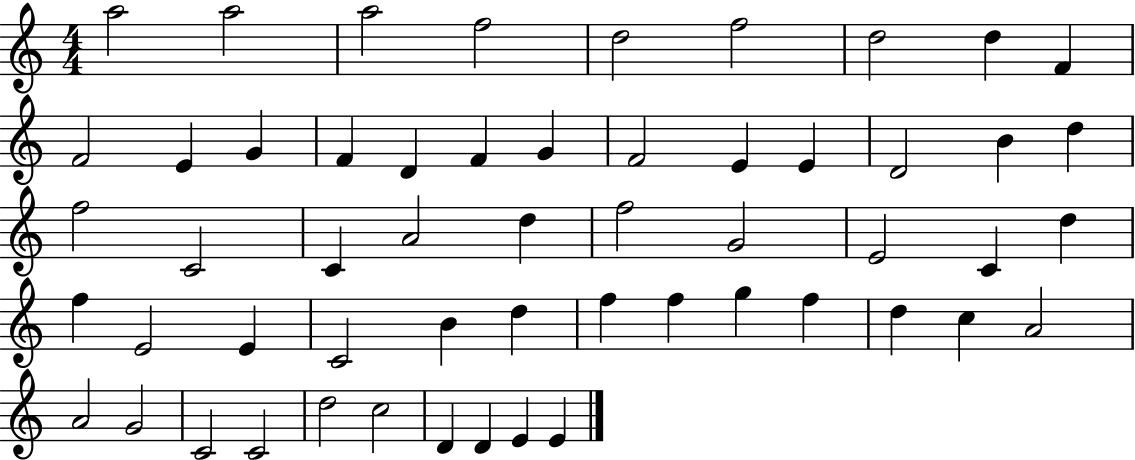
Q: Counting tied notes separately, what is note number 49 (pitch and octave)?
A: C4